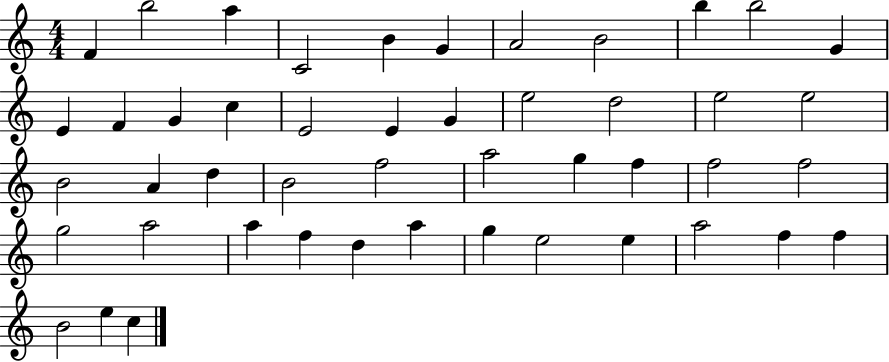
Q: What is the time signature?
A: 4/4